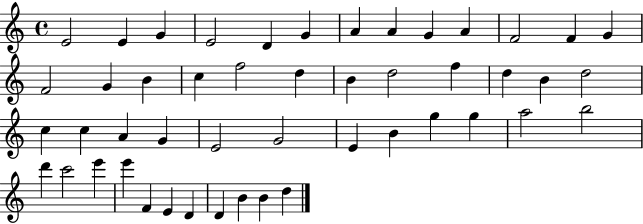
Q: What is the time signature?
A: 4/4